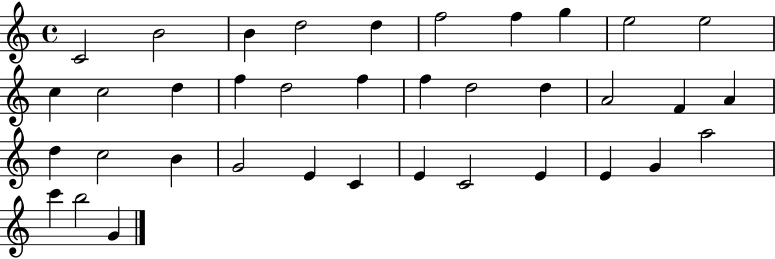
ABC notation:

X:1
T:
M:C
L:1/8
K:C
C4 B4 | B2 d4 d2 | f4 f2 g2 | e4 e4 |
c2 c4 d2 | f2 d4 f2 | f2 d4 d2 | A4 F2 A2 |
d2 c4 B2 | G4 E2 C2 | E2 C4 E2 | E2 G2 a4 |
c'2 b4 G2 |]